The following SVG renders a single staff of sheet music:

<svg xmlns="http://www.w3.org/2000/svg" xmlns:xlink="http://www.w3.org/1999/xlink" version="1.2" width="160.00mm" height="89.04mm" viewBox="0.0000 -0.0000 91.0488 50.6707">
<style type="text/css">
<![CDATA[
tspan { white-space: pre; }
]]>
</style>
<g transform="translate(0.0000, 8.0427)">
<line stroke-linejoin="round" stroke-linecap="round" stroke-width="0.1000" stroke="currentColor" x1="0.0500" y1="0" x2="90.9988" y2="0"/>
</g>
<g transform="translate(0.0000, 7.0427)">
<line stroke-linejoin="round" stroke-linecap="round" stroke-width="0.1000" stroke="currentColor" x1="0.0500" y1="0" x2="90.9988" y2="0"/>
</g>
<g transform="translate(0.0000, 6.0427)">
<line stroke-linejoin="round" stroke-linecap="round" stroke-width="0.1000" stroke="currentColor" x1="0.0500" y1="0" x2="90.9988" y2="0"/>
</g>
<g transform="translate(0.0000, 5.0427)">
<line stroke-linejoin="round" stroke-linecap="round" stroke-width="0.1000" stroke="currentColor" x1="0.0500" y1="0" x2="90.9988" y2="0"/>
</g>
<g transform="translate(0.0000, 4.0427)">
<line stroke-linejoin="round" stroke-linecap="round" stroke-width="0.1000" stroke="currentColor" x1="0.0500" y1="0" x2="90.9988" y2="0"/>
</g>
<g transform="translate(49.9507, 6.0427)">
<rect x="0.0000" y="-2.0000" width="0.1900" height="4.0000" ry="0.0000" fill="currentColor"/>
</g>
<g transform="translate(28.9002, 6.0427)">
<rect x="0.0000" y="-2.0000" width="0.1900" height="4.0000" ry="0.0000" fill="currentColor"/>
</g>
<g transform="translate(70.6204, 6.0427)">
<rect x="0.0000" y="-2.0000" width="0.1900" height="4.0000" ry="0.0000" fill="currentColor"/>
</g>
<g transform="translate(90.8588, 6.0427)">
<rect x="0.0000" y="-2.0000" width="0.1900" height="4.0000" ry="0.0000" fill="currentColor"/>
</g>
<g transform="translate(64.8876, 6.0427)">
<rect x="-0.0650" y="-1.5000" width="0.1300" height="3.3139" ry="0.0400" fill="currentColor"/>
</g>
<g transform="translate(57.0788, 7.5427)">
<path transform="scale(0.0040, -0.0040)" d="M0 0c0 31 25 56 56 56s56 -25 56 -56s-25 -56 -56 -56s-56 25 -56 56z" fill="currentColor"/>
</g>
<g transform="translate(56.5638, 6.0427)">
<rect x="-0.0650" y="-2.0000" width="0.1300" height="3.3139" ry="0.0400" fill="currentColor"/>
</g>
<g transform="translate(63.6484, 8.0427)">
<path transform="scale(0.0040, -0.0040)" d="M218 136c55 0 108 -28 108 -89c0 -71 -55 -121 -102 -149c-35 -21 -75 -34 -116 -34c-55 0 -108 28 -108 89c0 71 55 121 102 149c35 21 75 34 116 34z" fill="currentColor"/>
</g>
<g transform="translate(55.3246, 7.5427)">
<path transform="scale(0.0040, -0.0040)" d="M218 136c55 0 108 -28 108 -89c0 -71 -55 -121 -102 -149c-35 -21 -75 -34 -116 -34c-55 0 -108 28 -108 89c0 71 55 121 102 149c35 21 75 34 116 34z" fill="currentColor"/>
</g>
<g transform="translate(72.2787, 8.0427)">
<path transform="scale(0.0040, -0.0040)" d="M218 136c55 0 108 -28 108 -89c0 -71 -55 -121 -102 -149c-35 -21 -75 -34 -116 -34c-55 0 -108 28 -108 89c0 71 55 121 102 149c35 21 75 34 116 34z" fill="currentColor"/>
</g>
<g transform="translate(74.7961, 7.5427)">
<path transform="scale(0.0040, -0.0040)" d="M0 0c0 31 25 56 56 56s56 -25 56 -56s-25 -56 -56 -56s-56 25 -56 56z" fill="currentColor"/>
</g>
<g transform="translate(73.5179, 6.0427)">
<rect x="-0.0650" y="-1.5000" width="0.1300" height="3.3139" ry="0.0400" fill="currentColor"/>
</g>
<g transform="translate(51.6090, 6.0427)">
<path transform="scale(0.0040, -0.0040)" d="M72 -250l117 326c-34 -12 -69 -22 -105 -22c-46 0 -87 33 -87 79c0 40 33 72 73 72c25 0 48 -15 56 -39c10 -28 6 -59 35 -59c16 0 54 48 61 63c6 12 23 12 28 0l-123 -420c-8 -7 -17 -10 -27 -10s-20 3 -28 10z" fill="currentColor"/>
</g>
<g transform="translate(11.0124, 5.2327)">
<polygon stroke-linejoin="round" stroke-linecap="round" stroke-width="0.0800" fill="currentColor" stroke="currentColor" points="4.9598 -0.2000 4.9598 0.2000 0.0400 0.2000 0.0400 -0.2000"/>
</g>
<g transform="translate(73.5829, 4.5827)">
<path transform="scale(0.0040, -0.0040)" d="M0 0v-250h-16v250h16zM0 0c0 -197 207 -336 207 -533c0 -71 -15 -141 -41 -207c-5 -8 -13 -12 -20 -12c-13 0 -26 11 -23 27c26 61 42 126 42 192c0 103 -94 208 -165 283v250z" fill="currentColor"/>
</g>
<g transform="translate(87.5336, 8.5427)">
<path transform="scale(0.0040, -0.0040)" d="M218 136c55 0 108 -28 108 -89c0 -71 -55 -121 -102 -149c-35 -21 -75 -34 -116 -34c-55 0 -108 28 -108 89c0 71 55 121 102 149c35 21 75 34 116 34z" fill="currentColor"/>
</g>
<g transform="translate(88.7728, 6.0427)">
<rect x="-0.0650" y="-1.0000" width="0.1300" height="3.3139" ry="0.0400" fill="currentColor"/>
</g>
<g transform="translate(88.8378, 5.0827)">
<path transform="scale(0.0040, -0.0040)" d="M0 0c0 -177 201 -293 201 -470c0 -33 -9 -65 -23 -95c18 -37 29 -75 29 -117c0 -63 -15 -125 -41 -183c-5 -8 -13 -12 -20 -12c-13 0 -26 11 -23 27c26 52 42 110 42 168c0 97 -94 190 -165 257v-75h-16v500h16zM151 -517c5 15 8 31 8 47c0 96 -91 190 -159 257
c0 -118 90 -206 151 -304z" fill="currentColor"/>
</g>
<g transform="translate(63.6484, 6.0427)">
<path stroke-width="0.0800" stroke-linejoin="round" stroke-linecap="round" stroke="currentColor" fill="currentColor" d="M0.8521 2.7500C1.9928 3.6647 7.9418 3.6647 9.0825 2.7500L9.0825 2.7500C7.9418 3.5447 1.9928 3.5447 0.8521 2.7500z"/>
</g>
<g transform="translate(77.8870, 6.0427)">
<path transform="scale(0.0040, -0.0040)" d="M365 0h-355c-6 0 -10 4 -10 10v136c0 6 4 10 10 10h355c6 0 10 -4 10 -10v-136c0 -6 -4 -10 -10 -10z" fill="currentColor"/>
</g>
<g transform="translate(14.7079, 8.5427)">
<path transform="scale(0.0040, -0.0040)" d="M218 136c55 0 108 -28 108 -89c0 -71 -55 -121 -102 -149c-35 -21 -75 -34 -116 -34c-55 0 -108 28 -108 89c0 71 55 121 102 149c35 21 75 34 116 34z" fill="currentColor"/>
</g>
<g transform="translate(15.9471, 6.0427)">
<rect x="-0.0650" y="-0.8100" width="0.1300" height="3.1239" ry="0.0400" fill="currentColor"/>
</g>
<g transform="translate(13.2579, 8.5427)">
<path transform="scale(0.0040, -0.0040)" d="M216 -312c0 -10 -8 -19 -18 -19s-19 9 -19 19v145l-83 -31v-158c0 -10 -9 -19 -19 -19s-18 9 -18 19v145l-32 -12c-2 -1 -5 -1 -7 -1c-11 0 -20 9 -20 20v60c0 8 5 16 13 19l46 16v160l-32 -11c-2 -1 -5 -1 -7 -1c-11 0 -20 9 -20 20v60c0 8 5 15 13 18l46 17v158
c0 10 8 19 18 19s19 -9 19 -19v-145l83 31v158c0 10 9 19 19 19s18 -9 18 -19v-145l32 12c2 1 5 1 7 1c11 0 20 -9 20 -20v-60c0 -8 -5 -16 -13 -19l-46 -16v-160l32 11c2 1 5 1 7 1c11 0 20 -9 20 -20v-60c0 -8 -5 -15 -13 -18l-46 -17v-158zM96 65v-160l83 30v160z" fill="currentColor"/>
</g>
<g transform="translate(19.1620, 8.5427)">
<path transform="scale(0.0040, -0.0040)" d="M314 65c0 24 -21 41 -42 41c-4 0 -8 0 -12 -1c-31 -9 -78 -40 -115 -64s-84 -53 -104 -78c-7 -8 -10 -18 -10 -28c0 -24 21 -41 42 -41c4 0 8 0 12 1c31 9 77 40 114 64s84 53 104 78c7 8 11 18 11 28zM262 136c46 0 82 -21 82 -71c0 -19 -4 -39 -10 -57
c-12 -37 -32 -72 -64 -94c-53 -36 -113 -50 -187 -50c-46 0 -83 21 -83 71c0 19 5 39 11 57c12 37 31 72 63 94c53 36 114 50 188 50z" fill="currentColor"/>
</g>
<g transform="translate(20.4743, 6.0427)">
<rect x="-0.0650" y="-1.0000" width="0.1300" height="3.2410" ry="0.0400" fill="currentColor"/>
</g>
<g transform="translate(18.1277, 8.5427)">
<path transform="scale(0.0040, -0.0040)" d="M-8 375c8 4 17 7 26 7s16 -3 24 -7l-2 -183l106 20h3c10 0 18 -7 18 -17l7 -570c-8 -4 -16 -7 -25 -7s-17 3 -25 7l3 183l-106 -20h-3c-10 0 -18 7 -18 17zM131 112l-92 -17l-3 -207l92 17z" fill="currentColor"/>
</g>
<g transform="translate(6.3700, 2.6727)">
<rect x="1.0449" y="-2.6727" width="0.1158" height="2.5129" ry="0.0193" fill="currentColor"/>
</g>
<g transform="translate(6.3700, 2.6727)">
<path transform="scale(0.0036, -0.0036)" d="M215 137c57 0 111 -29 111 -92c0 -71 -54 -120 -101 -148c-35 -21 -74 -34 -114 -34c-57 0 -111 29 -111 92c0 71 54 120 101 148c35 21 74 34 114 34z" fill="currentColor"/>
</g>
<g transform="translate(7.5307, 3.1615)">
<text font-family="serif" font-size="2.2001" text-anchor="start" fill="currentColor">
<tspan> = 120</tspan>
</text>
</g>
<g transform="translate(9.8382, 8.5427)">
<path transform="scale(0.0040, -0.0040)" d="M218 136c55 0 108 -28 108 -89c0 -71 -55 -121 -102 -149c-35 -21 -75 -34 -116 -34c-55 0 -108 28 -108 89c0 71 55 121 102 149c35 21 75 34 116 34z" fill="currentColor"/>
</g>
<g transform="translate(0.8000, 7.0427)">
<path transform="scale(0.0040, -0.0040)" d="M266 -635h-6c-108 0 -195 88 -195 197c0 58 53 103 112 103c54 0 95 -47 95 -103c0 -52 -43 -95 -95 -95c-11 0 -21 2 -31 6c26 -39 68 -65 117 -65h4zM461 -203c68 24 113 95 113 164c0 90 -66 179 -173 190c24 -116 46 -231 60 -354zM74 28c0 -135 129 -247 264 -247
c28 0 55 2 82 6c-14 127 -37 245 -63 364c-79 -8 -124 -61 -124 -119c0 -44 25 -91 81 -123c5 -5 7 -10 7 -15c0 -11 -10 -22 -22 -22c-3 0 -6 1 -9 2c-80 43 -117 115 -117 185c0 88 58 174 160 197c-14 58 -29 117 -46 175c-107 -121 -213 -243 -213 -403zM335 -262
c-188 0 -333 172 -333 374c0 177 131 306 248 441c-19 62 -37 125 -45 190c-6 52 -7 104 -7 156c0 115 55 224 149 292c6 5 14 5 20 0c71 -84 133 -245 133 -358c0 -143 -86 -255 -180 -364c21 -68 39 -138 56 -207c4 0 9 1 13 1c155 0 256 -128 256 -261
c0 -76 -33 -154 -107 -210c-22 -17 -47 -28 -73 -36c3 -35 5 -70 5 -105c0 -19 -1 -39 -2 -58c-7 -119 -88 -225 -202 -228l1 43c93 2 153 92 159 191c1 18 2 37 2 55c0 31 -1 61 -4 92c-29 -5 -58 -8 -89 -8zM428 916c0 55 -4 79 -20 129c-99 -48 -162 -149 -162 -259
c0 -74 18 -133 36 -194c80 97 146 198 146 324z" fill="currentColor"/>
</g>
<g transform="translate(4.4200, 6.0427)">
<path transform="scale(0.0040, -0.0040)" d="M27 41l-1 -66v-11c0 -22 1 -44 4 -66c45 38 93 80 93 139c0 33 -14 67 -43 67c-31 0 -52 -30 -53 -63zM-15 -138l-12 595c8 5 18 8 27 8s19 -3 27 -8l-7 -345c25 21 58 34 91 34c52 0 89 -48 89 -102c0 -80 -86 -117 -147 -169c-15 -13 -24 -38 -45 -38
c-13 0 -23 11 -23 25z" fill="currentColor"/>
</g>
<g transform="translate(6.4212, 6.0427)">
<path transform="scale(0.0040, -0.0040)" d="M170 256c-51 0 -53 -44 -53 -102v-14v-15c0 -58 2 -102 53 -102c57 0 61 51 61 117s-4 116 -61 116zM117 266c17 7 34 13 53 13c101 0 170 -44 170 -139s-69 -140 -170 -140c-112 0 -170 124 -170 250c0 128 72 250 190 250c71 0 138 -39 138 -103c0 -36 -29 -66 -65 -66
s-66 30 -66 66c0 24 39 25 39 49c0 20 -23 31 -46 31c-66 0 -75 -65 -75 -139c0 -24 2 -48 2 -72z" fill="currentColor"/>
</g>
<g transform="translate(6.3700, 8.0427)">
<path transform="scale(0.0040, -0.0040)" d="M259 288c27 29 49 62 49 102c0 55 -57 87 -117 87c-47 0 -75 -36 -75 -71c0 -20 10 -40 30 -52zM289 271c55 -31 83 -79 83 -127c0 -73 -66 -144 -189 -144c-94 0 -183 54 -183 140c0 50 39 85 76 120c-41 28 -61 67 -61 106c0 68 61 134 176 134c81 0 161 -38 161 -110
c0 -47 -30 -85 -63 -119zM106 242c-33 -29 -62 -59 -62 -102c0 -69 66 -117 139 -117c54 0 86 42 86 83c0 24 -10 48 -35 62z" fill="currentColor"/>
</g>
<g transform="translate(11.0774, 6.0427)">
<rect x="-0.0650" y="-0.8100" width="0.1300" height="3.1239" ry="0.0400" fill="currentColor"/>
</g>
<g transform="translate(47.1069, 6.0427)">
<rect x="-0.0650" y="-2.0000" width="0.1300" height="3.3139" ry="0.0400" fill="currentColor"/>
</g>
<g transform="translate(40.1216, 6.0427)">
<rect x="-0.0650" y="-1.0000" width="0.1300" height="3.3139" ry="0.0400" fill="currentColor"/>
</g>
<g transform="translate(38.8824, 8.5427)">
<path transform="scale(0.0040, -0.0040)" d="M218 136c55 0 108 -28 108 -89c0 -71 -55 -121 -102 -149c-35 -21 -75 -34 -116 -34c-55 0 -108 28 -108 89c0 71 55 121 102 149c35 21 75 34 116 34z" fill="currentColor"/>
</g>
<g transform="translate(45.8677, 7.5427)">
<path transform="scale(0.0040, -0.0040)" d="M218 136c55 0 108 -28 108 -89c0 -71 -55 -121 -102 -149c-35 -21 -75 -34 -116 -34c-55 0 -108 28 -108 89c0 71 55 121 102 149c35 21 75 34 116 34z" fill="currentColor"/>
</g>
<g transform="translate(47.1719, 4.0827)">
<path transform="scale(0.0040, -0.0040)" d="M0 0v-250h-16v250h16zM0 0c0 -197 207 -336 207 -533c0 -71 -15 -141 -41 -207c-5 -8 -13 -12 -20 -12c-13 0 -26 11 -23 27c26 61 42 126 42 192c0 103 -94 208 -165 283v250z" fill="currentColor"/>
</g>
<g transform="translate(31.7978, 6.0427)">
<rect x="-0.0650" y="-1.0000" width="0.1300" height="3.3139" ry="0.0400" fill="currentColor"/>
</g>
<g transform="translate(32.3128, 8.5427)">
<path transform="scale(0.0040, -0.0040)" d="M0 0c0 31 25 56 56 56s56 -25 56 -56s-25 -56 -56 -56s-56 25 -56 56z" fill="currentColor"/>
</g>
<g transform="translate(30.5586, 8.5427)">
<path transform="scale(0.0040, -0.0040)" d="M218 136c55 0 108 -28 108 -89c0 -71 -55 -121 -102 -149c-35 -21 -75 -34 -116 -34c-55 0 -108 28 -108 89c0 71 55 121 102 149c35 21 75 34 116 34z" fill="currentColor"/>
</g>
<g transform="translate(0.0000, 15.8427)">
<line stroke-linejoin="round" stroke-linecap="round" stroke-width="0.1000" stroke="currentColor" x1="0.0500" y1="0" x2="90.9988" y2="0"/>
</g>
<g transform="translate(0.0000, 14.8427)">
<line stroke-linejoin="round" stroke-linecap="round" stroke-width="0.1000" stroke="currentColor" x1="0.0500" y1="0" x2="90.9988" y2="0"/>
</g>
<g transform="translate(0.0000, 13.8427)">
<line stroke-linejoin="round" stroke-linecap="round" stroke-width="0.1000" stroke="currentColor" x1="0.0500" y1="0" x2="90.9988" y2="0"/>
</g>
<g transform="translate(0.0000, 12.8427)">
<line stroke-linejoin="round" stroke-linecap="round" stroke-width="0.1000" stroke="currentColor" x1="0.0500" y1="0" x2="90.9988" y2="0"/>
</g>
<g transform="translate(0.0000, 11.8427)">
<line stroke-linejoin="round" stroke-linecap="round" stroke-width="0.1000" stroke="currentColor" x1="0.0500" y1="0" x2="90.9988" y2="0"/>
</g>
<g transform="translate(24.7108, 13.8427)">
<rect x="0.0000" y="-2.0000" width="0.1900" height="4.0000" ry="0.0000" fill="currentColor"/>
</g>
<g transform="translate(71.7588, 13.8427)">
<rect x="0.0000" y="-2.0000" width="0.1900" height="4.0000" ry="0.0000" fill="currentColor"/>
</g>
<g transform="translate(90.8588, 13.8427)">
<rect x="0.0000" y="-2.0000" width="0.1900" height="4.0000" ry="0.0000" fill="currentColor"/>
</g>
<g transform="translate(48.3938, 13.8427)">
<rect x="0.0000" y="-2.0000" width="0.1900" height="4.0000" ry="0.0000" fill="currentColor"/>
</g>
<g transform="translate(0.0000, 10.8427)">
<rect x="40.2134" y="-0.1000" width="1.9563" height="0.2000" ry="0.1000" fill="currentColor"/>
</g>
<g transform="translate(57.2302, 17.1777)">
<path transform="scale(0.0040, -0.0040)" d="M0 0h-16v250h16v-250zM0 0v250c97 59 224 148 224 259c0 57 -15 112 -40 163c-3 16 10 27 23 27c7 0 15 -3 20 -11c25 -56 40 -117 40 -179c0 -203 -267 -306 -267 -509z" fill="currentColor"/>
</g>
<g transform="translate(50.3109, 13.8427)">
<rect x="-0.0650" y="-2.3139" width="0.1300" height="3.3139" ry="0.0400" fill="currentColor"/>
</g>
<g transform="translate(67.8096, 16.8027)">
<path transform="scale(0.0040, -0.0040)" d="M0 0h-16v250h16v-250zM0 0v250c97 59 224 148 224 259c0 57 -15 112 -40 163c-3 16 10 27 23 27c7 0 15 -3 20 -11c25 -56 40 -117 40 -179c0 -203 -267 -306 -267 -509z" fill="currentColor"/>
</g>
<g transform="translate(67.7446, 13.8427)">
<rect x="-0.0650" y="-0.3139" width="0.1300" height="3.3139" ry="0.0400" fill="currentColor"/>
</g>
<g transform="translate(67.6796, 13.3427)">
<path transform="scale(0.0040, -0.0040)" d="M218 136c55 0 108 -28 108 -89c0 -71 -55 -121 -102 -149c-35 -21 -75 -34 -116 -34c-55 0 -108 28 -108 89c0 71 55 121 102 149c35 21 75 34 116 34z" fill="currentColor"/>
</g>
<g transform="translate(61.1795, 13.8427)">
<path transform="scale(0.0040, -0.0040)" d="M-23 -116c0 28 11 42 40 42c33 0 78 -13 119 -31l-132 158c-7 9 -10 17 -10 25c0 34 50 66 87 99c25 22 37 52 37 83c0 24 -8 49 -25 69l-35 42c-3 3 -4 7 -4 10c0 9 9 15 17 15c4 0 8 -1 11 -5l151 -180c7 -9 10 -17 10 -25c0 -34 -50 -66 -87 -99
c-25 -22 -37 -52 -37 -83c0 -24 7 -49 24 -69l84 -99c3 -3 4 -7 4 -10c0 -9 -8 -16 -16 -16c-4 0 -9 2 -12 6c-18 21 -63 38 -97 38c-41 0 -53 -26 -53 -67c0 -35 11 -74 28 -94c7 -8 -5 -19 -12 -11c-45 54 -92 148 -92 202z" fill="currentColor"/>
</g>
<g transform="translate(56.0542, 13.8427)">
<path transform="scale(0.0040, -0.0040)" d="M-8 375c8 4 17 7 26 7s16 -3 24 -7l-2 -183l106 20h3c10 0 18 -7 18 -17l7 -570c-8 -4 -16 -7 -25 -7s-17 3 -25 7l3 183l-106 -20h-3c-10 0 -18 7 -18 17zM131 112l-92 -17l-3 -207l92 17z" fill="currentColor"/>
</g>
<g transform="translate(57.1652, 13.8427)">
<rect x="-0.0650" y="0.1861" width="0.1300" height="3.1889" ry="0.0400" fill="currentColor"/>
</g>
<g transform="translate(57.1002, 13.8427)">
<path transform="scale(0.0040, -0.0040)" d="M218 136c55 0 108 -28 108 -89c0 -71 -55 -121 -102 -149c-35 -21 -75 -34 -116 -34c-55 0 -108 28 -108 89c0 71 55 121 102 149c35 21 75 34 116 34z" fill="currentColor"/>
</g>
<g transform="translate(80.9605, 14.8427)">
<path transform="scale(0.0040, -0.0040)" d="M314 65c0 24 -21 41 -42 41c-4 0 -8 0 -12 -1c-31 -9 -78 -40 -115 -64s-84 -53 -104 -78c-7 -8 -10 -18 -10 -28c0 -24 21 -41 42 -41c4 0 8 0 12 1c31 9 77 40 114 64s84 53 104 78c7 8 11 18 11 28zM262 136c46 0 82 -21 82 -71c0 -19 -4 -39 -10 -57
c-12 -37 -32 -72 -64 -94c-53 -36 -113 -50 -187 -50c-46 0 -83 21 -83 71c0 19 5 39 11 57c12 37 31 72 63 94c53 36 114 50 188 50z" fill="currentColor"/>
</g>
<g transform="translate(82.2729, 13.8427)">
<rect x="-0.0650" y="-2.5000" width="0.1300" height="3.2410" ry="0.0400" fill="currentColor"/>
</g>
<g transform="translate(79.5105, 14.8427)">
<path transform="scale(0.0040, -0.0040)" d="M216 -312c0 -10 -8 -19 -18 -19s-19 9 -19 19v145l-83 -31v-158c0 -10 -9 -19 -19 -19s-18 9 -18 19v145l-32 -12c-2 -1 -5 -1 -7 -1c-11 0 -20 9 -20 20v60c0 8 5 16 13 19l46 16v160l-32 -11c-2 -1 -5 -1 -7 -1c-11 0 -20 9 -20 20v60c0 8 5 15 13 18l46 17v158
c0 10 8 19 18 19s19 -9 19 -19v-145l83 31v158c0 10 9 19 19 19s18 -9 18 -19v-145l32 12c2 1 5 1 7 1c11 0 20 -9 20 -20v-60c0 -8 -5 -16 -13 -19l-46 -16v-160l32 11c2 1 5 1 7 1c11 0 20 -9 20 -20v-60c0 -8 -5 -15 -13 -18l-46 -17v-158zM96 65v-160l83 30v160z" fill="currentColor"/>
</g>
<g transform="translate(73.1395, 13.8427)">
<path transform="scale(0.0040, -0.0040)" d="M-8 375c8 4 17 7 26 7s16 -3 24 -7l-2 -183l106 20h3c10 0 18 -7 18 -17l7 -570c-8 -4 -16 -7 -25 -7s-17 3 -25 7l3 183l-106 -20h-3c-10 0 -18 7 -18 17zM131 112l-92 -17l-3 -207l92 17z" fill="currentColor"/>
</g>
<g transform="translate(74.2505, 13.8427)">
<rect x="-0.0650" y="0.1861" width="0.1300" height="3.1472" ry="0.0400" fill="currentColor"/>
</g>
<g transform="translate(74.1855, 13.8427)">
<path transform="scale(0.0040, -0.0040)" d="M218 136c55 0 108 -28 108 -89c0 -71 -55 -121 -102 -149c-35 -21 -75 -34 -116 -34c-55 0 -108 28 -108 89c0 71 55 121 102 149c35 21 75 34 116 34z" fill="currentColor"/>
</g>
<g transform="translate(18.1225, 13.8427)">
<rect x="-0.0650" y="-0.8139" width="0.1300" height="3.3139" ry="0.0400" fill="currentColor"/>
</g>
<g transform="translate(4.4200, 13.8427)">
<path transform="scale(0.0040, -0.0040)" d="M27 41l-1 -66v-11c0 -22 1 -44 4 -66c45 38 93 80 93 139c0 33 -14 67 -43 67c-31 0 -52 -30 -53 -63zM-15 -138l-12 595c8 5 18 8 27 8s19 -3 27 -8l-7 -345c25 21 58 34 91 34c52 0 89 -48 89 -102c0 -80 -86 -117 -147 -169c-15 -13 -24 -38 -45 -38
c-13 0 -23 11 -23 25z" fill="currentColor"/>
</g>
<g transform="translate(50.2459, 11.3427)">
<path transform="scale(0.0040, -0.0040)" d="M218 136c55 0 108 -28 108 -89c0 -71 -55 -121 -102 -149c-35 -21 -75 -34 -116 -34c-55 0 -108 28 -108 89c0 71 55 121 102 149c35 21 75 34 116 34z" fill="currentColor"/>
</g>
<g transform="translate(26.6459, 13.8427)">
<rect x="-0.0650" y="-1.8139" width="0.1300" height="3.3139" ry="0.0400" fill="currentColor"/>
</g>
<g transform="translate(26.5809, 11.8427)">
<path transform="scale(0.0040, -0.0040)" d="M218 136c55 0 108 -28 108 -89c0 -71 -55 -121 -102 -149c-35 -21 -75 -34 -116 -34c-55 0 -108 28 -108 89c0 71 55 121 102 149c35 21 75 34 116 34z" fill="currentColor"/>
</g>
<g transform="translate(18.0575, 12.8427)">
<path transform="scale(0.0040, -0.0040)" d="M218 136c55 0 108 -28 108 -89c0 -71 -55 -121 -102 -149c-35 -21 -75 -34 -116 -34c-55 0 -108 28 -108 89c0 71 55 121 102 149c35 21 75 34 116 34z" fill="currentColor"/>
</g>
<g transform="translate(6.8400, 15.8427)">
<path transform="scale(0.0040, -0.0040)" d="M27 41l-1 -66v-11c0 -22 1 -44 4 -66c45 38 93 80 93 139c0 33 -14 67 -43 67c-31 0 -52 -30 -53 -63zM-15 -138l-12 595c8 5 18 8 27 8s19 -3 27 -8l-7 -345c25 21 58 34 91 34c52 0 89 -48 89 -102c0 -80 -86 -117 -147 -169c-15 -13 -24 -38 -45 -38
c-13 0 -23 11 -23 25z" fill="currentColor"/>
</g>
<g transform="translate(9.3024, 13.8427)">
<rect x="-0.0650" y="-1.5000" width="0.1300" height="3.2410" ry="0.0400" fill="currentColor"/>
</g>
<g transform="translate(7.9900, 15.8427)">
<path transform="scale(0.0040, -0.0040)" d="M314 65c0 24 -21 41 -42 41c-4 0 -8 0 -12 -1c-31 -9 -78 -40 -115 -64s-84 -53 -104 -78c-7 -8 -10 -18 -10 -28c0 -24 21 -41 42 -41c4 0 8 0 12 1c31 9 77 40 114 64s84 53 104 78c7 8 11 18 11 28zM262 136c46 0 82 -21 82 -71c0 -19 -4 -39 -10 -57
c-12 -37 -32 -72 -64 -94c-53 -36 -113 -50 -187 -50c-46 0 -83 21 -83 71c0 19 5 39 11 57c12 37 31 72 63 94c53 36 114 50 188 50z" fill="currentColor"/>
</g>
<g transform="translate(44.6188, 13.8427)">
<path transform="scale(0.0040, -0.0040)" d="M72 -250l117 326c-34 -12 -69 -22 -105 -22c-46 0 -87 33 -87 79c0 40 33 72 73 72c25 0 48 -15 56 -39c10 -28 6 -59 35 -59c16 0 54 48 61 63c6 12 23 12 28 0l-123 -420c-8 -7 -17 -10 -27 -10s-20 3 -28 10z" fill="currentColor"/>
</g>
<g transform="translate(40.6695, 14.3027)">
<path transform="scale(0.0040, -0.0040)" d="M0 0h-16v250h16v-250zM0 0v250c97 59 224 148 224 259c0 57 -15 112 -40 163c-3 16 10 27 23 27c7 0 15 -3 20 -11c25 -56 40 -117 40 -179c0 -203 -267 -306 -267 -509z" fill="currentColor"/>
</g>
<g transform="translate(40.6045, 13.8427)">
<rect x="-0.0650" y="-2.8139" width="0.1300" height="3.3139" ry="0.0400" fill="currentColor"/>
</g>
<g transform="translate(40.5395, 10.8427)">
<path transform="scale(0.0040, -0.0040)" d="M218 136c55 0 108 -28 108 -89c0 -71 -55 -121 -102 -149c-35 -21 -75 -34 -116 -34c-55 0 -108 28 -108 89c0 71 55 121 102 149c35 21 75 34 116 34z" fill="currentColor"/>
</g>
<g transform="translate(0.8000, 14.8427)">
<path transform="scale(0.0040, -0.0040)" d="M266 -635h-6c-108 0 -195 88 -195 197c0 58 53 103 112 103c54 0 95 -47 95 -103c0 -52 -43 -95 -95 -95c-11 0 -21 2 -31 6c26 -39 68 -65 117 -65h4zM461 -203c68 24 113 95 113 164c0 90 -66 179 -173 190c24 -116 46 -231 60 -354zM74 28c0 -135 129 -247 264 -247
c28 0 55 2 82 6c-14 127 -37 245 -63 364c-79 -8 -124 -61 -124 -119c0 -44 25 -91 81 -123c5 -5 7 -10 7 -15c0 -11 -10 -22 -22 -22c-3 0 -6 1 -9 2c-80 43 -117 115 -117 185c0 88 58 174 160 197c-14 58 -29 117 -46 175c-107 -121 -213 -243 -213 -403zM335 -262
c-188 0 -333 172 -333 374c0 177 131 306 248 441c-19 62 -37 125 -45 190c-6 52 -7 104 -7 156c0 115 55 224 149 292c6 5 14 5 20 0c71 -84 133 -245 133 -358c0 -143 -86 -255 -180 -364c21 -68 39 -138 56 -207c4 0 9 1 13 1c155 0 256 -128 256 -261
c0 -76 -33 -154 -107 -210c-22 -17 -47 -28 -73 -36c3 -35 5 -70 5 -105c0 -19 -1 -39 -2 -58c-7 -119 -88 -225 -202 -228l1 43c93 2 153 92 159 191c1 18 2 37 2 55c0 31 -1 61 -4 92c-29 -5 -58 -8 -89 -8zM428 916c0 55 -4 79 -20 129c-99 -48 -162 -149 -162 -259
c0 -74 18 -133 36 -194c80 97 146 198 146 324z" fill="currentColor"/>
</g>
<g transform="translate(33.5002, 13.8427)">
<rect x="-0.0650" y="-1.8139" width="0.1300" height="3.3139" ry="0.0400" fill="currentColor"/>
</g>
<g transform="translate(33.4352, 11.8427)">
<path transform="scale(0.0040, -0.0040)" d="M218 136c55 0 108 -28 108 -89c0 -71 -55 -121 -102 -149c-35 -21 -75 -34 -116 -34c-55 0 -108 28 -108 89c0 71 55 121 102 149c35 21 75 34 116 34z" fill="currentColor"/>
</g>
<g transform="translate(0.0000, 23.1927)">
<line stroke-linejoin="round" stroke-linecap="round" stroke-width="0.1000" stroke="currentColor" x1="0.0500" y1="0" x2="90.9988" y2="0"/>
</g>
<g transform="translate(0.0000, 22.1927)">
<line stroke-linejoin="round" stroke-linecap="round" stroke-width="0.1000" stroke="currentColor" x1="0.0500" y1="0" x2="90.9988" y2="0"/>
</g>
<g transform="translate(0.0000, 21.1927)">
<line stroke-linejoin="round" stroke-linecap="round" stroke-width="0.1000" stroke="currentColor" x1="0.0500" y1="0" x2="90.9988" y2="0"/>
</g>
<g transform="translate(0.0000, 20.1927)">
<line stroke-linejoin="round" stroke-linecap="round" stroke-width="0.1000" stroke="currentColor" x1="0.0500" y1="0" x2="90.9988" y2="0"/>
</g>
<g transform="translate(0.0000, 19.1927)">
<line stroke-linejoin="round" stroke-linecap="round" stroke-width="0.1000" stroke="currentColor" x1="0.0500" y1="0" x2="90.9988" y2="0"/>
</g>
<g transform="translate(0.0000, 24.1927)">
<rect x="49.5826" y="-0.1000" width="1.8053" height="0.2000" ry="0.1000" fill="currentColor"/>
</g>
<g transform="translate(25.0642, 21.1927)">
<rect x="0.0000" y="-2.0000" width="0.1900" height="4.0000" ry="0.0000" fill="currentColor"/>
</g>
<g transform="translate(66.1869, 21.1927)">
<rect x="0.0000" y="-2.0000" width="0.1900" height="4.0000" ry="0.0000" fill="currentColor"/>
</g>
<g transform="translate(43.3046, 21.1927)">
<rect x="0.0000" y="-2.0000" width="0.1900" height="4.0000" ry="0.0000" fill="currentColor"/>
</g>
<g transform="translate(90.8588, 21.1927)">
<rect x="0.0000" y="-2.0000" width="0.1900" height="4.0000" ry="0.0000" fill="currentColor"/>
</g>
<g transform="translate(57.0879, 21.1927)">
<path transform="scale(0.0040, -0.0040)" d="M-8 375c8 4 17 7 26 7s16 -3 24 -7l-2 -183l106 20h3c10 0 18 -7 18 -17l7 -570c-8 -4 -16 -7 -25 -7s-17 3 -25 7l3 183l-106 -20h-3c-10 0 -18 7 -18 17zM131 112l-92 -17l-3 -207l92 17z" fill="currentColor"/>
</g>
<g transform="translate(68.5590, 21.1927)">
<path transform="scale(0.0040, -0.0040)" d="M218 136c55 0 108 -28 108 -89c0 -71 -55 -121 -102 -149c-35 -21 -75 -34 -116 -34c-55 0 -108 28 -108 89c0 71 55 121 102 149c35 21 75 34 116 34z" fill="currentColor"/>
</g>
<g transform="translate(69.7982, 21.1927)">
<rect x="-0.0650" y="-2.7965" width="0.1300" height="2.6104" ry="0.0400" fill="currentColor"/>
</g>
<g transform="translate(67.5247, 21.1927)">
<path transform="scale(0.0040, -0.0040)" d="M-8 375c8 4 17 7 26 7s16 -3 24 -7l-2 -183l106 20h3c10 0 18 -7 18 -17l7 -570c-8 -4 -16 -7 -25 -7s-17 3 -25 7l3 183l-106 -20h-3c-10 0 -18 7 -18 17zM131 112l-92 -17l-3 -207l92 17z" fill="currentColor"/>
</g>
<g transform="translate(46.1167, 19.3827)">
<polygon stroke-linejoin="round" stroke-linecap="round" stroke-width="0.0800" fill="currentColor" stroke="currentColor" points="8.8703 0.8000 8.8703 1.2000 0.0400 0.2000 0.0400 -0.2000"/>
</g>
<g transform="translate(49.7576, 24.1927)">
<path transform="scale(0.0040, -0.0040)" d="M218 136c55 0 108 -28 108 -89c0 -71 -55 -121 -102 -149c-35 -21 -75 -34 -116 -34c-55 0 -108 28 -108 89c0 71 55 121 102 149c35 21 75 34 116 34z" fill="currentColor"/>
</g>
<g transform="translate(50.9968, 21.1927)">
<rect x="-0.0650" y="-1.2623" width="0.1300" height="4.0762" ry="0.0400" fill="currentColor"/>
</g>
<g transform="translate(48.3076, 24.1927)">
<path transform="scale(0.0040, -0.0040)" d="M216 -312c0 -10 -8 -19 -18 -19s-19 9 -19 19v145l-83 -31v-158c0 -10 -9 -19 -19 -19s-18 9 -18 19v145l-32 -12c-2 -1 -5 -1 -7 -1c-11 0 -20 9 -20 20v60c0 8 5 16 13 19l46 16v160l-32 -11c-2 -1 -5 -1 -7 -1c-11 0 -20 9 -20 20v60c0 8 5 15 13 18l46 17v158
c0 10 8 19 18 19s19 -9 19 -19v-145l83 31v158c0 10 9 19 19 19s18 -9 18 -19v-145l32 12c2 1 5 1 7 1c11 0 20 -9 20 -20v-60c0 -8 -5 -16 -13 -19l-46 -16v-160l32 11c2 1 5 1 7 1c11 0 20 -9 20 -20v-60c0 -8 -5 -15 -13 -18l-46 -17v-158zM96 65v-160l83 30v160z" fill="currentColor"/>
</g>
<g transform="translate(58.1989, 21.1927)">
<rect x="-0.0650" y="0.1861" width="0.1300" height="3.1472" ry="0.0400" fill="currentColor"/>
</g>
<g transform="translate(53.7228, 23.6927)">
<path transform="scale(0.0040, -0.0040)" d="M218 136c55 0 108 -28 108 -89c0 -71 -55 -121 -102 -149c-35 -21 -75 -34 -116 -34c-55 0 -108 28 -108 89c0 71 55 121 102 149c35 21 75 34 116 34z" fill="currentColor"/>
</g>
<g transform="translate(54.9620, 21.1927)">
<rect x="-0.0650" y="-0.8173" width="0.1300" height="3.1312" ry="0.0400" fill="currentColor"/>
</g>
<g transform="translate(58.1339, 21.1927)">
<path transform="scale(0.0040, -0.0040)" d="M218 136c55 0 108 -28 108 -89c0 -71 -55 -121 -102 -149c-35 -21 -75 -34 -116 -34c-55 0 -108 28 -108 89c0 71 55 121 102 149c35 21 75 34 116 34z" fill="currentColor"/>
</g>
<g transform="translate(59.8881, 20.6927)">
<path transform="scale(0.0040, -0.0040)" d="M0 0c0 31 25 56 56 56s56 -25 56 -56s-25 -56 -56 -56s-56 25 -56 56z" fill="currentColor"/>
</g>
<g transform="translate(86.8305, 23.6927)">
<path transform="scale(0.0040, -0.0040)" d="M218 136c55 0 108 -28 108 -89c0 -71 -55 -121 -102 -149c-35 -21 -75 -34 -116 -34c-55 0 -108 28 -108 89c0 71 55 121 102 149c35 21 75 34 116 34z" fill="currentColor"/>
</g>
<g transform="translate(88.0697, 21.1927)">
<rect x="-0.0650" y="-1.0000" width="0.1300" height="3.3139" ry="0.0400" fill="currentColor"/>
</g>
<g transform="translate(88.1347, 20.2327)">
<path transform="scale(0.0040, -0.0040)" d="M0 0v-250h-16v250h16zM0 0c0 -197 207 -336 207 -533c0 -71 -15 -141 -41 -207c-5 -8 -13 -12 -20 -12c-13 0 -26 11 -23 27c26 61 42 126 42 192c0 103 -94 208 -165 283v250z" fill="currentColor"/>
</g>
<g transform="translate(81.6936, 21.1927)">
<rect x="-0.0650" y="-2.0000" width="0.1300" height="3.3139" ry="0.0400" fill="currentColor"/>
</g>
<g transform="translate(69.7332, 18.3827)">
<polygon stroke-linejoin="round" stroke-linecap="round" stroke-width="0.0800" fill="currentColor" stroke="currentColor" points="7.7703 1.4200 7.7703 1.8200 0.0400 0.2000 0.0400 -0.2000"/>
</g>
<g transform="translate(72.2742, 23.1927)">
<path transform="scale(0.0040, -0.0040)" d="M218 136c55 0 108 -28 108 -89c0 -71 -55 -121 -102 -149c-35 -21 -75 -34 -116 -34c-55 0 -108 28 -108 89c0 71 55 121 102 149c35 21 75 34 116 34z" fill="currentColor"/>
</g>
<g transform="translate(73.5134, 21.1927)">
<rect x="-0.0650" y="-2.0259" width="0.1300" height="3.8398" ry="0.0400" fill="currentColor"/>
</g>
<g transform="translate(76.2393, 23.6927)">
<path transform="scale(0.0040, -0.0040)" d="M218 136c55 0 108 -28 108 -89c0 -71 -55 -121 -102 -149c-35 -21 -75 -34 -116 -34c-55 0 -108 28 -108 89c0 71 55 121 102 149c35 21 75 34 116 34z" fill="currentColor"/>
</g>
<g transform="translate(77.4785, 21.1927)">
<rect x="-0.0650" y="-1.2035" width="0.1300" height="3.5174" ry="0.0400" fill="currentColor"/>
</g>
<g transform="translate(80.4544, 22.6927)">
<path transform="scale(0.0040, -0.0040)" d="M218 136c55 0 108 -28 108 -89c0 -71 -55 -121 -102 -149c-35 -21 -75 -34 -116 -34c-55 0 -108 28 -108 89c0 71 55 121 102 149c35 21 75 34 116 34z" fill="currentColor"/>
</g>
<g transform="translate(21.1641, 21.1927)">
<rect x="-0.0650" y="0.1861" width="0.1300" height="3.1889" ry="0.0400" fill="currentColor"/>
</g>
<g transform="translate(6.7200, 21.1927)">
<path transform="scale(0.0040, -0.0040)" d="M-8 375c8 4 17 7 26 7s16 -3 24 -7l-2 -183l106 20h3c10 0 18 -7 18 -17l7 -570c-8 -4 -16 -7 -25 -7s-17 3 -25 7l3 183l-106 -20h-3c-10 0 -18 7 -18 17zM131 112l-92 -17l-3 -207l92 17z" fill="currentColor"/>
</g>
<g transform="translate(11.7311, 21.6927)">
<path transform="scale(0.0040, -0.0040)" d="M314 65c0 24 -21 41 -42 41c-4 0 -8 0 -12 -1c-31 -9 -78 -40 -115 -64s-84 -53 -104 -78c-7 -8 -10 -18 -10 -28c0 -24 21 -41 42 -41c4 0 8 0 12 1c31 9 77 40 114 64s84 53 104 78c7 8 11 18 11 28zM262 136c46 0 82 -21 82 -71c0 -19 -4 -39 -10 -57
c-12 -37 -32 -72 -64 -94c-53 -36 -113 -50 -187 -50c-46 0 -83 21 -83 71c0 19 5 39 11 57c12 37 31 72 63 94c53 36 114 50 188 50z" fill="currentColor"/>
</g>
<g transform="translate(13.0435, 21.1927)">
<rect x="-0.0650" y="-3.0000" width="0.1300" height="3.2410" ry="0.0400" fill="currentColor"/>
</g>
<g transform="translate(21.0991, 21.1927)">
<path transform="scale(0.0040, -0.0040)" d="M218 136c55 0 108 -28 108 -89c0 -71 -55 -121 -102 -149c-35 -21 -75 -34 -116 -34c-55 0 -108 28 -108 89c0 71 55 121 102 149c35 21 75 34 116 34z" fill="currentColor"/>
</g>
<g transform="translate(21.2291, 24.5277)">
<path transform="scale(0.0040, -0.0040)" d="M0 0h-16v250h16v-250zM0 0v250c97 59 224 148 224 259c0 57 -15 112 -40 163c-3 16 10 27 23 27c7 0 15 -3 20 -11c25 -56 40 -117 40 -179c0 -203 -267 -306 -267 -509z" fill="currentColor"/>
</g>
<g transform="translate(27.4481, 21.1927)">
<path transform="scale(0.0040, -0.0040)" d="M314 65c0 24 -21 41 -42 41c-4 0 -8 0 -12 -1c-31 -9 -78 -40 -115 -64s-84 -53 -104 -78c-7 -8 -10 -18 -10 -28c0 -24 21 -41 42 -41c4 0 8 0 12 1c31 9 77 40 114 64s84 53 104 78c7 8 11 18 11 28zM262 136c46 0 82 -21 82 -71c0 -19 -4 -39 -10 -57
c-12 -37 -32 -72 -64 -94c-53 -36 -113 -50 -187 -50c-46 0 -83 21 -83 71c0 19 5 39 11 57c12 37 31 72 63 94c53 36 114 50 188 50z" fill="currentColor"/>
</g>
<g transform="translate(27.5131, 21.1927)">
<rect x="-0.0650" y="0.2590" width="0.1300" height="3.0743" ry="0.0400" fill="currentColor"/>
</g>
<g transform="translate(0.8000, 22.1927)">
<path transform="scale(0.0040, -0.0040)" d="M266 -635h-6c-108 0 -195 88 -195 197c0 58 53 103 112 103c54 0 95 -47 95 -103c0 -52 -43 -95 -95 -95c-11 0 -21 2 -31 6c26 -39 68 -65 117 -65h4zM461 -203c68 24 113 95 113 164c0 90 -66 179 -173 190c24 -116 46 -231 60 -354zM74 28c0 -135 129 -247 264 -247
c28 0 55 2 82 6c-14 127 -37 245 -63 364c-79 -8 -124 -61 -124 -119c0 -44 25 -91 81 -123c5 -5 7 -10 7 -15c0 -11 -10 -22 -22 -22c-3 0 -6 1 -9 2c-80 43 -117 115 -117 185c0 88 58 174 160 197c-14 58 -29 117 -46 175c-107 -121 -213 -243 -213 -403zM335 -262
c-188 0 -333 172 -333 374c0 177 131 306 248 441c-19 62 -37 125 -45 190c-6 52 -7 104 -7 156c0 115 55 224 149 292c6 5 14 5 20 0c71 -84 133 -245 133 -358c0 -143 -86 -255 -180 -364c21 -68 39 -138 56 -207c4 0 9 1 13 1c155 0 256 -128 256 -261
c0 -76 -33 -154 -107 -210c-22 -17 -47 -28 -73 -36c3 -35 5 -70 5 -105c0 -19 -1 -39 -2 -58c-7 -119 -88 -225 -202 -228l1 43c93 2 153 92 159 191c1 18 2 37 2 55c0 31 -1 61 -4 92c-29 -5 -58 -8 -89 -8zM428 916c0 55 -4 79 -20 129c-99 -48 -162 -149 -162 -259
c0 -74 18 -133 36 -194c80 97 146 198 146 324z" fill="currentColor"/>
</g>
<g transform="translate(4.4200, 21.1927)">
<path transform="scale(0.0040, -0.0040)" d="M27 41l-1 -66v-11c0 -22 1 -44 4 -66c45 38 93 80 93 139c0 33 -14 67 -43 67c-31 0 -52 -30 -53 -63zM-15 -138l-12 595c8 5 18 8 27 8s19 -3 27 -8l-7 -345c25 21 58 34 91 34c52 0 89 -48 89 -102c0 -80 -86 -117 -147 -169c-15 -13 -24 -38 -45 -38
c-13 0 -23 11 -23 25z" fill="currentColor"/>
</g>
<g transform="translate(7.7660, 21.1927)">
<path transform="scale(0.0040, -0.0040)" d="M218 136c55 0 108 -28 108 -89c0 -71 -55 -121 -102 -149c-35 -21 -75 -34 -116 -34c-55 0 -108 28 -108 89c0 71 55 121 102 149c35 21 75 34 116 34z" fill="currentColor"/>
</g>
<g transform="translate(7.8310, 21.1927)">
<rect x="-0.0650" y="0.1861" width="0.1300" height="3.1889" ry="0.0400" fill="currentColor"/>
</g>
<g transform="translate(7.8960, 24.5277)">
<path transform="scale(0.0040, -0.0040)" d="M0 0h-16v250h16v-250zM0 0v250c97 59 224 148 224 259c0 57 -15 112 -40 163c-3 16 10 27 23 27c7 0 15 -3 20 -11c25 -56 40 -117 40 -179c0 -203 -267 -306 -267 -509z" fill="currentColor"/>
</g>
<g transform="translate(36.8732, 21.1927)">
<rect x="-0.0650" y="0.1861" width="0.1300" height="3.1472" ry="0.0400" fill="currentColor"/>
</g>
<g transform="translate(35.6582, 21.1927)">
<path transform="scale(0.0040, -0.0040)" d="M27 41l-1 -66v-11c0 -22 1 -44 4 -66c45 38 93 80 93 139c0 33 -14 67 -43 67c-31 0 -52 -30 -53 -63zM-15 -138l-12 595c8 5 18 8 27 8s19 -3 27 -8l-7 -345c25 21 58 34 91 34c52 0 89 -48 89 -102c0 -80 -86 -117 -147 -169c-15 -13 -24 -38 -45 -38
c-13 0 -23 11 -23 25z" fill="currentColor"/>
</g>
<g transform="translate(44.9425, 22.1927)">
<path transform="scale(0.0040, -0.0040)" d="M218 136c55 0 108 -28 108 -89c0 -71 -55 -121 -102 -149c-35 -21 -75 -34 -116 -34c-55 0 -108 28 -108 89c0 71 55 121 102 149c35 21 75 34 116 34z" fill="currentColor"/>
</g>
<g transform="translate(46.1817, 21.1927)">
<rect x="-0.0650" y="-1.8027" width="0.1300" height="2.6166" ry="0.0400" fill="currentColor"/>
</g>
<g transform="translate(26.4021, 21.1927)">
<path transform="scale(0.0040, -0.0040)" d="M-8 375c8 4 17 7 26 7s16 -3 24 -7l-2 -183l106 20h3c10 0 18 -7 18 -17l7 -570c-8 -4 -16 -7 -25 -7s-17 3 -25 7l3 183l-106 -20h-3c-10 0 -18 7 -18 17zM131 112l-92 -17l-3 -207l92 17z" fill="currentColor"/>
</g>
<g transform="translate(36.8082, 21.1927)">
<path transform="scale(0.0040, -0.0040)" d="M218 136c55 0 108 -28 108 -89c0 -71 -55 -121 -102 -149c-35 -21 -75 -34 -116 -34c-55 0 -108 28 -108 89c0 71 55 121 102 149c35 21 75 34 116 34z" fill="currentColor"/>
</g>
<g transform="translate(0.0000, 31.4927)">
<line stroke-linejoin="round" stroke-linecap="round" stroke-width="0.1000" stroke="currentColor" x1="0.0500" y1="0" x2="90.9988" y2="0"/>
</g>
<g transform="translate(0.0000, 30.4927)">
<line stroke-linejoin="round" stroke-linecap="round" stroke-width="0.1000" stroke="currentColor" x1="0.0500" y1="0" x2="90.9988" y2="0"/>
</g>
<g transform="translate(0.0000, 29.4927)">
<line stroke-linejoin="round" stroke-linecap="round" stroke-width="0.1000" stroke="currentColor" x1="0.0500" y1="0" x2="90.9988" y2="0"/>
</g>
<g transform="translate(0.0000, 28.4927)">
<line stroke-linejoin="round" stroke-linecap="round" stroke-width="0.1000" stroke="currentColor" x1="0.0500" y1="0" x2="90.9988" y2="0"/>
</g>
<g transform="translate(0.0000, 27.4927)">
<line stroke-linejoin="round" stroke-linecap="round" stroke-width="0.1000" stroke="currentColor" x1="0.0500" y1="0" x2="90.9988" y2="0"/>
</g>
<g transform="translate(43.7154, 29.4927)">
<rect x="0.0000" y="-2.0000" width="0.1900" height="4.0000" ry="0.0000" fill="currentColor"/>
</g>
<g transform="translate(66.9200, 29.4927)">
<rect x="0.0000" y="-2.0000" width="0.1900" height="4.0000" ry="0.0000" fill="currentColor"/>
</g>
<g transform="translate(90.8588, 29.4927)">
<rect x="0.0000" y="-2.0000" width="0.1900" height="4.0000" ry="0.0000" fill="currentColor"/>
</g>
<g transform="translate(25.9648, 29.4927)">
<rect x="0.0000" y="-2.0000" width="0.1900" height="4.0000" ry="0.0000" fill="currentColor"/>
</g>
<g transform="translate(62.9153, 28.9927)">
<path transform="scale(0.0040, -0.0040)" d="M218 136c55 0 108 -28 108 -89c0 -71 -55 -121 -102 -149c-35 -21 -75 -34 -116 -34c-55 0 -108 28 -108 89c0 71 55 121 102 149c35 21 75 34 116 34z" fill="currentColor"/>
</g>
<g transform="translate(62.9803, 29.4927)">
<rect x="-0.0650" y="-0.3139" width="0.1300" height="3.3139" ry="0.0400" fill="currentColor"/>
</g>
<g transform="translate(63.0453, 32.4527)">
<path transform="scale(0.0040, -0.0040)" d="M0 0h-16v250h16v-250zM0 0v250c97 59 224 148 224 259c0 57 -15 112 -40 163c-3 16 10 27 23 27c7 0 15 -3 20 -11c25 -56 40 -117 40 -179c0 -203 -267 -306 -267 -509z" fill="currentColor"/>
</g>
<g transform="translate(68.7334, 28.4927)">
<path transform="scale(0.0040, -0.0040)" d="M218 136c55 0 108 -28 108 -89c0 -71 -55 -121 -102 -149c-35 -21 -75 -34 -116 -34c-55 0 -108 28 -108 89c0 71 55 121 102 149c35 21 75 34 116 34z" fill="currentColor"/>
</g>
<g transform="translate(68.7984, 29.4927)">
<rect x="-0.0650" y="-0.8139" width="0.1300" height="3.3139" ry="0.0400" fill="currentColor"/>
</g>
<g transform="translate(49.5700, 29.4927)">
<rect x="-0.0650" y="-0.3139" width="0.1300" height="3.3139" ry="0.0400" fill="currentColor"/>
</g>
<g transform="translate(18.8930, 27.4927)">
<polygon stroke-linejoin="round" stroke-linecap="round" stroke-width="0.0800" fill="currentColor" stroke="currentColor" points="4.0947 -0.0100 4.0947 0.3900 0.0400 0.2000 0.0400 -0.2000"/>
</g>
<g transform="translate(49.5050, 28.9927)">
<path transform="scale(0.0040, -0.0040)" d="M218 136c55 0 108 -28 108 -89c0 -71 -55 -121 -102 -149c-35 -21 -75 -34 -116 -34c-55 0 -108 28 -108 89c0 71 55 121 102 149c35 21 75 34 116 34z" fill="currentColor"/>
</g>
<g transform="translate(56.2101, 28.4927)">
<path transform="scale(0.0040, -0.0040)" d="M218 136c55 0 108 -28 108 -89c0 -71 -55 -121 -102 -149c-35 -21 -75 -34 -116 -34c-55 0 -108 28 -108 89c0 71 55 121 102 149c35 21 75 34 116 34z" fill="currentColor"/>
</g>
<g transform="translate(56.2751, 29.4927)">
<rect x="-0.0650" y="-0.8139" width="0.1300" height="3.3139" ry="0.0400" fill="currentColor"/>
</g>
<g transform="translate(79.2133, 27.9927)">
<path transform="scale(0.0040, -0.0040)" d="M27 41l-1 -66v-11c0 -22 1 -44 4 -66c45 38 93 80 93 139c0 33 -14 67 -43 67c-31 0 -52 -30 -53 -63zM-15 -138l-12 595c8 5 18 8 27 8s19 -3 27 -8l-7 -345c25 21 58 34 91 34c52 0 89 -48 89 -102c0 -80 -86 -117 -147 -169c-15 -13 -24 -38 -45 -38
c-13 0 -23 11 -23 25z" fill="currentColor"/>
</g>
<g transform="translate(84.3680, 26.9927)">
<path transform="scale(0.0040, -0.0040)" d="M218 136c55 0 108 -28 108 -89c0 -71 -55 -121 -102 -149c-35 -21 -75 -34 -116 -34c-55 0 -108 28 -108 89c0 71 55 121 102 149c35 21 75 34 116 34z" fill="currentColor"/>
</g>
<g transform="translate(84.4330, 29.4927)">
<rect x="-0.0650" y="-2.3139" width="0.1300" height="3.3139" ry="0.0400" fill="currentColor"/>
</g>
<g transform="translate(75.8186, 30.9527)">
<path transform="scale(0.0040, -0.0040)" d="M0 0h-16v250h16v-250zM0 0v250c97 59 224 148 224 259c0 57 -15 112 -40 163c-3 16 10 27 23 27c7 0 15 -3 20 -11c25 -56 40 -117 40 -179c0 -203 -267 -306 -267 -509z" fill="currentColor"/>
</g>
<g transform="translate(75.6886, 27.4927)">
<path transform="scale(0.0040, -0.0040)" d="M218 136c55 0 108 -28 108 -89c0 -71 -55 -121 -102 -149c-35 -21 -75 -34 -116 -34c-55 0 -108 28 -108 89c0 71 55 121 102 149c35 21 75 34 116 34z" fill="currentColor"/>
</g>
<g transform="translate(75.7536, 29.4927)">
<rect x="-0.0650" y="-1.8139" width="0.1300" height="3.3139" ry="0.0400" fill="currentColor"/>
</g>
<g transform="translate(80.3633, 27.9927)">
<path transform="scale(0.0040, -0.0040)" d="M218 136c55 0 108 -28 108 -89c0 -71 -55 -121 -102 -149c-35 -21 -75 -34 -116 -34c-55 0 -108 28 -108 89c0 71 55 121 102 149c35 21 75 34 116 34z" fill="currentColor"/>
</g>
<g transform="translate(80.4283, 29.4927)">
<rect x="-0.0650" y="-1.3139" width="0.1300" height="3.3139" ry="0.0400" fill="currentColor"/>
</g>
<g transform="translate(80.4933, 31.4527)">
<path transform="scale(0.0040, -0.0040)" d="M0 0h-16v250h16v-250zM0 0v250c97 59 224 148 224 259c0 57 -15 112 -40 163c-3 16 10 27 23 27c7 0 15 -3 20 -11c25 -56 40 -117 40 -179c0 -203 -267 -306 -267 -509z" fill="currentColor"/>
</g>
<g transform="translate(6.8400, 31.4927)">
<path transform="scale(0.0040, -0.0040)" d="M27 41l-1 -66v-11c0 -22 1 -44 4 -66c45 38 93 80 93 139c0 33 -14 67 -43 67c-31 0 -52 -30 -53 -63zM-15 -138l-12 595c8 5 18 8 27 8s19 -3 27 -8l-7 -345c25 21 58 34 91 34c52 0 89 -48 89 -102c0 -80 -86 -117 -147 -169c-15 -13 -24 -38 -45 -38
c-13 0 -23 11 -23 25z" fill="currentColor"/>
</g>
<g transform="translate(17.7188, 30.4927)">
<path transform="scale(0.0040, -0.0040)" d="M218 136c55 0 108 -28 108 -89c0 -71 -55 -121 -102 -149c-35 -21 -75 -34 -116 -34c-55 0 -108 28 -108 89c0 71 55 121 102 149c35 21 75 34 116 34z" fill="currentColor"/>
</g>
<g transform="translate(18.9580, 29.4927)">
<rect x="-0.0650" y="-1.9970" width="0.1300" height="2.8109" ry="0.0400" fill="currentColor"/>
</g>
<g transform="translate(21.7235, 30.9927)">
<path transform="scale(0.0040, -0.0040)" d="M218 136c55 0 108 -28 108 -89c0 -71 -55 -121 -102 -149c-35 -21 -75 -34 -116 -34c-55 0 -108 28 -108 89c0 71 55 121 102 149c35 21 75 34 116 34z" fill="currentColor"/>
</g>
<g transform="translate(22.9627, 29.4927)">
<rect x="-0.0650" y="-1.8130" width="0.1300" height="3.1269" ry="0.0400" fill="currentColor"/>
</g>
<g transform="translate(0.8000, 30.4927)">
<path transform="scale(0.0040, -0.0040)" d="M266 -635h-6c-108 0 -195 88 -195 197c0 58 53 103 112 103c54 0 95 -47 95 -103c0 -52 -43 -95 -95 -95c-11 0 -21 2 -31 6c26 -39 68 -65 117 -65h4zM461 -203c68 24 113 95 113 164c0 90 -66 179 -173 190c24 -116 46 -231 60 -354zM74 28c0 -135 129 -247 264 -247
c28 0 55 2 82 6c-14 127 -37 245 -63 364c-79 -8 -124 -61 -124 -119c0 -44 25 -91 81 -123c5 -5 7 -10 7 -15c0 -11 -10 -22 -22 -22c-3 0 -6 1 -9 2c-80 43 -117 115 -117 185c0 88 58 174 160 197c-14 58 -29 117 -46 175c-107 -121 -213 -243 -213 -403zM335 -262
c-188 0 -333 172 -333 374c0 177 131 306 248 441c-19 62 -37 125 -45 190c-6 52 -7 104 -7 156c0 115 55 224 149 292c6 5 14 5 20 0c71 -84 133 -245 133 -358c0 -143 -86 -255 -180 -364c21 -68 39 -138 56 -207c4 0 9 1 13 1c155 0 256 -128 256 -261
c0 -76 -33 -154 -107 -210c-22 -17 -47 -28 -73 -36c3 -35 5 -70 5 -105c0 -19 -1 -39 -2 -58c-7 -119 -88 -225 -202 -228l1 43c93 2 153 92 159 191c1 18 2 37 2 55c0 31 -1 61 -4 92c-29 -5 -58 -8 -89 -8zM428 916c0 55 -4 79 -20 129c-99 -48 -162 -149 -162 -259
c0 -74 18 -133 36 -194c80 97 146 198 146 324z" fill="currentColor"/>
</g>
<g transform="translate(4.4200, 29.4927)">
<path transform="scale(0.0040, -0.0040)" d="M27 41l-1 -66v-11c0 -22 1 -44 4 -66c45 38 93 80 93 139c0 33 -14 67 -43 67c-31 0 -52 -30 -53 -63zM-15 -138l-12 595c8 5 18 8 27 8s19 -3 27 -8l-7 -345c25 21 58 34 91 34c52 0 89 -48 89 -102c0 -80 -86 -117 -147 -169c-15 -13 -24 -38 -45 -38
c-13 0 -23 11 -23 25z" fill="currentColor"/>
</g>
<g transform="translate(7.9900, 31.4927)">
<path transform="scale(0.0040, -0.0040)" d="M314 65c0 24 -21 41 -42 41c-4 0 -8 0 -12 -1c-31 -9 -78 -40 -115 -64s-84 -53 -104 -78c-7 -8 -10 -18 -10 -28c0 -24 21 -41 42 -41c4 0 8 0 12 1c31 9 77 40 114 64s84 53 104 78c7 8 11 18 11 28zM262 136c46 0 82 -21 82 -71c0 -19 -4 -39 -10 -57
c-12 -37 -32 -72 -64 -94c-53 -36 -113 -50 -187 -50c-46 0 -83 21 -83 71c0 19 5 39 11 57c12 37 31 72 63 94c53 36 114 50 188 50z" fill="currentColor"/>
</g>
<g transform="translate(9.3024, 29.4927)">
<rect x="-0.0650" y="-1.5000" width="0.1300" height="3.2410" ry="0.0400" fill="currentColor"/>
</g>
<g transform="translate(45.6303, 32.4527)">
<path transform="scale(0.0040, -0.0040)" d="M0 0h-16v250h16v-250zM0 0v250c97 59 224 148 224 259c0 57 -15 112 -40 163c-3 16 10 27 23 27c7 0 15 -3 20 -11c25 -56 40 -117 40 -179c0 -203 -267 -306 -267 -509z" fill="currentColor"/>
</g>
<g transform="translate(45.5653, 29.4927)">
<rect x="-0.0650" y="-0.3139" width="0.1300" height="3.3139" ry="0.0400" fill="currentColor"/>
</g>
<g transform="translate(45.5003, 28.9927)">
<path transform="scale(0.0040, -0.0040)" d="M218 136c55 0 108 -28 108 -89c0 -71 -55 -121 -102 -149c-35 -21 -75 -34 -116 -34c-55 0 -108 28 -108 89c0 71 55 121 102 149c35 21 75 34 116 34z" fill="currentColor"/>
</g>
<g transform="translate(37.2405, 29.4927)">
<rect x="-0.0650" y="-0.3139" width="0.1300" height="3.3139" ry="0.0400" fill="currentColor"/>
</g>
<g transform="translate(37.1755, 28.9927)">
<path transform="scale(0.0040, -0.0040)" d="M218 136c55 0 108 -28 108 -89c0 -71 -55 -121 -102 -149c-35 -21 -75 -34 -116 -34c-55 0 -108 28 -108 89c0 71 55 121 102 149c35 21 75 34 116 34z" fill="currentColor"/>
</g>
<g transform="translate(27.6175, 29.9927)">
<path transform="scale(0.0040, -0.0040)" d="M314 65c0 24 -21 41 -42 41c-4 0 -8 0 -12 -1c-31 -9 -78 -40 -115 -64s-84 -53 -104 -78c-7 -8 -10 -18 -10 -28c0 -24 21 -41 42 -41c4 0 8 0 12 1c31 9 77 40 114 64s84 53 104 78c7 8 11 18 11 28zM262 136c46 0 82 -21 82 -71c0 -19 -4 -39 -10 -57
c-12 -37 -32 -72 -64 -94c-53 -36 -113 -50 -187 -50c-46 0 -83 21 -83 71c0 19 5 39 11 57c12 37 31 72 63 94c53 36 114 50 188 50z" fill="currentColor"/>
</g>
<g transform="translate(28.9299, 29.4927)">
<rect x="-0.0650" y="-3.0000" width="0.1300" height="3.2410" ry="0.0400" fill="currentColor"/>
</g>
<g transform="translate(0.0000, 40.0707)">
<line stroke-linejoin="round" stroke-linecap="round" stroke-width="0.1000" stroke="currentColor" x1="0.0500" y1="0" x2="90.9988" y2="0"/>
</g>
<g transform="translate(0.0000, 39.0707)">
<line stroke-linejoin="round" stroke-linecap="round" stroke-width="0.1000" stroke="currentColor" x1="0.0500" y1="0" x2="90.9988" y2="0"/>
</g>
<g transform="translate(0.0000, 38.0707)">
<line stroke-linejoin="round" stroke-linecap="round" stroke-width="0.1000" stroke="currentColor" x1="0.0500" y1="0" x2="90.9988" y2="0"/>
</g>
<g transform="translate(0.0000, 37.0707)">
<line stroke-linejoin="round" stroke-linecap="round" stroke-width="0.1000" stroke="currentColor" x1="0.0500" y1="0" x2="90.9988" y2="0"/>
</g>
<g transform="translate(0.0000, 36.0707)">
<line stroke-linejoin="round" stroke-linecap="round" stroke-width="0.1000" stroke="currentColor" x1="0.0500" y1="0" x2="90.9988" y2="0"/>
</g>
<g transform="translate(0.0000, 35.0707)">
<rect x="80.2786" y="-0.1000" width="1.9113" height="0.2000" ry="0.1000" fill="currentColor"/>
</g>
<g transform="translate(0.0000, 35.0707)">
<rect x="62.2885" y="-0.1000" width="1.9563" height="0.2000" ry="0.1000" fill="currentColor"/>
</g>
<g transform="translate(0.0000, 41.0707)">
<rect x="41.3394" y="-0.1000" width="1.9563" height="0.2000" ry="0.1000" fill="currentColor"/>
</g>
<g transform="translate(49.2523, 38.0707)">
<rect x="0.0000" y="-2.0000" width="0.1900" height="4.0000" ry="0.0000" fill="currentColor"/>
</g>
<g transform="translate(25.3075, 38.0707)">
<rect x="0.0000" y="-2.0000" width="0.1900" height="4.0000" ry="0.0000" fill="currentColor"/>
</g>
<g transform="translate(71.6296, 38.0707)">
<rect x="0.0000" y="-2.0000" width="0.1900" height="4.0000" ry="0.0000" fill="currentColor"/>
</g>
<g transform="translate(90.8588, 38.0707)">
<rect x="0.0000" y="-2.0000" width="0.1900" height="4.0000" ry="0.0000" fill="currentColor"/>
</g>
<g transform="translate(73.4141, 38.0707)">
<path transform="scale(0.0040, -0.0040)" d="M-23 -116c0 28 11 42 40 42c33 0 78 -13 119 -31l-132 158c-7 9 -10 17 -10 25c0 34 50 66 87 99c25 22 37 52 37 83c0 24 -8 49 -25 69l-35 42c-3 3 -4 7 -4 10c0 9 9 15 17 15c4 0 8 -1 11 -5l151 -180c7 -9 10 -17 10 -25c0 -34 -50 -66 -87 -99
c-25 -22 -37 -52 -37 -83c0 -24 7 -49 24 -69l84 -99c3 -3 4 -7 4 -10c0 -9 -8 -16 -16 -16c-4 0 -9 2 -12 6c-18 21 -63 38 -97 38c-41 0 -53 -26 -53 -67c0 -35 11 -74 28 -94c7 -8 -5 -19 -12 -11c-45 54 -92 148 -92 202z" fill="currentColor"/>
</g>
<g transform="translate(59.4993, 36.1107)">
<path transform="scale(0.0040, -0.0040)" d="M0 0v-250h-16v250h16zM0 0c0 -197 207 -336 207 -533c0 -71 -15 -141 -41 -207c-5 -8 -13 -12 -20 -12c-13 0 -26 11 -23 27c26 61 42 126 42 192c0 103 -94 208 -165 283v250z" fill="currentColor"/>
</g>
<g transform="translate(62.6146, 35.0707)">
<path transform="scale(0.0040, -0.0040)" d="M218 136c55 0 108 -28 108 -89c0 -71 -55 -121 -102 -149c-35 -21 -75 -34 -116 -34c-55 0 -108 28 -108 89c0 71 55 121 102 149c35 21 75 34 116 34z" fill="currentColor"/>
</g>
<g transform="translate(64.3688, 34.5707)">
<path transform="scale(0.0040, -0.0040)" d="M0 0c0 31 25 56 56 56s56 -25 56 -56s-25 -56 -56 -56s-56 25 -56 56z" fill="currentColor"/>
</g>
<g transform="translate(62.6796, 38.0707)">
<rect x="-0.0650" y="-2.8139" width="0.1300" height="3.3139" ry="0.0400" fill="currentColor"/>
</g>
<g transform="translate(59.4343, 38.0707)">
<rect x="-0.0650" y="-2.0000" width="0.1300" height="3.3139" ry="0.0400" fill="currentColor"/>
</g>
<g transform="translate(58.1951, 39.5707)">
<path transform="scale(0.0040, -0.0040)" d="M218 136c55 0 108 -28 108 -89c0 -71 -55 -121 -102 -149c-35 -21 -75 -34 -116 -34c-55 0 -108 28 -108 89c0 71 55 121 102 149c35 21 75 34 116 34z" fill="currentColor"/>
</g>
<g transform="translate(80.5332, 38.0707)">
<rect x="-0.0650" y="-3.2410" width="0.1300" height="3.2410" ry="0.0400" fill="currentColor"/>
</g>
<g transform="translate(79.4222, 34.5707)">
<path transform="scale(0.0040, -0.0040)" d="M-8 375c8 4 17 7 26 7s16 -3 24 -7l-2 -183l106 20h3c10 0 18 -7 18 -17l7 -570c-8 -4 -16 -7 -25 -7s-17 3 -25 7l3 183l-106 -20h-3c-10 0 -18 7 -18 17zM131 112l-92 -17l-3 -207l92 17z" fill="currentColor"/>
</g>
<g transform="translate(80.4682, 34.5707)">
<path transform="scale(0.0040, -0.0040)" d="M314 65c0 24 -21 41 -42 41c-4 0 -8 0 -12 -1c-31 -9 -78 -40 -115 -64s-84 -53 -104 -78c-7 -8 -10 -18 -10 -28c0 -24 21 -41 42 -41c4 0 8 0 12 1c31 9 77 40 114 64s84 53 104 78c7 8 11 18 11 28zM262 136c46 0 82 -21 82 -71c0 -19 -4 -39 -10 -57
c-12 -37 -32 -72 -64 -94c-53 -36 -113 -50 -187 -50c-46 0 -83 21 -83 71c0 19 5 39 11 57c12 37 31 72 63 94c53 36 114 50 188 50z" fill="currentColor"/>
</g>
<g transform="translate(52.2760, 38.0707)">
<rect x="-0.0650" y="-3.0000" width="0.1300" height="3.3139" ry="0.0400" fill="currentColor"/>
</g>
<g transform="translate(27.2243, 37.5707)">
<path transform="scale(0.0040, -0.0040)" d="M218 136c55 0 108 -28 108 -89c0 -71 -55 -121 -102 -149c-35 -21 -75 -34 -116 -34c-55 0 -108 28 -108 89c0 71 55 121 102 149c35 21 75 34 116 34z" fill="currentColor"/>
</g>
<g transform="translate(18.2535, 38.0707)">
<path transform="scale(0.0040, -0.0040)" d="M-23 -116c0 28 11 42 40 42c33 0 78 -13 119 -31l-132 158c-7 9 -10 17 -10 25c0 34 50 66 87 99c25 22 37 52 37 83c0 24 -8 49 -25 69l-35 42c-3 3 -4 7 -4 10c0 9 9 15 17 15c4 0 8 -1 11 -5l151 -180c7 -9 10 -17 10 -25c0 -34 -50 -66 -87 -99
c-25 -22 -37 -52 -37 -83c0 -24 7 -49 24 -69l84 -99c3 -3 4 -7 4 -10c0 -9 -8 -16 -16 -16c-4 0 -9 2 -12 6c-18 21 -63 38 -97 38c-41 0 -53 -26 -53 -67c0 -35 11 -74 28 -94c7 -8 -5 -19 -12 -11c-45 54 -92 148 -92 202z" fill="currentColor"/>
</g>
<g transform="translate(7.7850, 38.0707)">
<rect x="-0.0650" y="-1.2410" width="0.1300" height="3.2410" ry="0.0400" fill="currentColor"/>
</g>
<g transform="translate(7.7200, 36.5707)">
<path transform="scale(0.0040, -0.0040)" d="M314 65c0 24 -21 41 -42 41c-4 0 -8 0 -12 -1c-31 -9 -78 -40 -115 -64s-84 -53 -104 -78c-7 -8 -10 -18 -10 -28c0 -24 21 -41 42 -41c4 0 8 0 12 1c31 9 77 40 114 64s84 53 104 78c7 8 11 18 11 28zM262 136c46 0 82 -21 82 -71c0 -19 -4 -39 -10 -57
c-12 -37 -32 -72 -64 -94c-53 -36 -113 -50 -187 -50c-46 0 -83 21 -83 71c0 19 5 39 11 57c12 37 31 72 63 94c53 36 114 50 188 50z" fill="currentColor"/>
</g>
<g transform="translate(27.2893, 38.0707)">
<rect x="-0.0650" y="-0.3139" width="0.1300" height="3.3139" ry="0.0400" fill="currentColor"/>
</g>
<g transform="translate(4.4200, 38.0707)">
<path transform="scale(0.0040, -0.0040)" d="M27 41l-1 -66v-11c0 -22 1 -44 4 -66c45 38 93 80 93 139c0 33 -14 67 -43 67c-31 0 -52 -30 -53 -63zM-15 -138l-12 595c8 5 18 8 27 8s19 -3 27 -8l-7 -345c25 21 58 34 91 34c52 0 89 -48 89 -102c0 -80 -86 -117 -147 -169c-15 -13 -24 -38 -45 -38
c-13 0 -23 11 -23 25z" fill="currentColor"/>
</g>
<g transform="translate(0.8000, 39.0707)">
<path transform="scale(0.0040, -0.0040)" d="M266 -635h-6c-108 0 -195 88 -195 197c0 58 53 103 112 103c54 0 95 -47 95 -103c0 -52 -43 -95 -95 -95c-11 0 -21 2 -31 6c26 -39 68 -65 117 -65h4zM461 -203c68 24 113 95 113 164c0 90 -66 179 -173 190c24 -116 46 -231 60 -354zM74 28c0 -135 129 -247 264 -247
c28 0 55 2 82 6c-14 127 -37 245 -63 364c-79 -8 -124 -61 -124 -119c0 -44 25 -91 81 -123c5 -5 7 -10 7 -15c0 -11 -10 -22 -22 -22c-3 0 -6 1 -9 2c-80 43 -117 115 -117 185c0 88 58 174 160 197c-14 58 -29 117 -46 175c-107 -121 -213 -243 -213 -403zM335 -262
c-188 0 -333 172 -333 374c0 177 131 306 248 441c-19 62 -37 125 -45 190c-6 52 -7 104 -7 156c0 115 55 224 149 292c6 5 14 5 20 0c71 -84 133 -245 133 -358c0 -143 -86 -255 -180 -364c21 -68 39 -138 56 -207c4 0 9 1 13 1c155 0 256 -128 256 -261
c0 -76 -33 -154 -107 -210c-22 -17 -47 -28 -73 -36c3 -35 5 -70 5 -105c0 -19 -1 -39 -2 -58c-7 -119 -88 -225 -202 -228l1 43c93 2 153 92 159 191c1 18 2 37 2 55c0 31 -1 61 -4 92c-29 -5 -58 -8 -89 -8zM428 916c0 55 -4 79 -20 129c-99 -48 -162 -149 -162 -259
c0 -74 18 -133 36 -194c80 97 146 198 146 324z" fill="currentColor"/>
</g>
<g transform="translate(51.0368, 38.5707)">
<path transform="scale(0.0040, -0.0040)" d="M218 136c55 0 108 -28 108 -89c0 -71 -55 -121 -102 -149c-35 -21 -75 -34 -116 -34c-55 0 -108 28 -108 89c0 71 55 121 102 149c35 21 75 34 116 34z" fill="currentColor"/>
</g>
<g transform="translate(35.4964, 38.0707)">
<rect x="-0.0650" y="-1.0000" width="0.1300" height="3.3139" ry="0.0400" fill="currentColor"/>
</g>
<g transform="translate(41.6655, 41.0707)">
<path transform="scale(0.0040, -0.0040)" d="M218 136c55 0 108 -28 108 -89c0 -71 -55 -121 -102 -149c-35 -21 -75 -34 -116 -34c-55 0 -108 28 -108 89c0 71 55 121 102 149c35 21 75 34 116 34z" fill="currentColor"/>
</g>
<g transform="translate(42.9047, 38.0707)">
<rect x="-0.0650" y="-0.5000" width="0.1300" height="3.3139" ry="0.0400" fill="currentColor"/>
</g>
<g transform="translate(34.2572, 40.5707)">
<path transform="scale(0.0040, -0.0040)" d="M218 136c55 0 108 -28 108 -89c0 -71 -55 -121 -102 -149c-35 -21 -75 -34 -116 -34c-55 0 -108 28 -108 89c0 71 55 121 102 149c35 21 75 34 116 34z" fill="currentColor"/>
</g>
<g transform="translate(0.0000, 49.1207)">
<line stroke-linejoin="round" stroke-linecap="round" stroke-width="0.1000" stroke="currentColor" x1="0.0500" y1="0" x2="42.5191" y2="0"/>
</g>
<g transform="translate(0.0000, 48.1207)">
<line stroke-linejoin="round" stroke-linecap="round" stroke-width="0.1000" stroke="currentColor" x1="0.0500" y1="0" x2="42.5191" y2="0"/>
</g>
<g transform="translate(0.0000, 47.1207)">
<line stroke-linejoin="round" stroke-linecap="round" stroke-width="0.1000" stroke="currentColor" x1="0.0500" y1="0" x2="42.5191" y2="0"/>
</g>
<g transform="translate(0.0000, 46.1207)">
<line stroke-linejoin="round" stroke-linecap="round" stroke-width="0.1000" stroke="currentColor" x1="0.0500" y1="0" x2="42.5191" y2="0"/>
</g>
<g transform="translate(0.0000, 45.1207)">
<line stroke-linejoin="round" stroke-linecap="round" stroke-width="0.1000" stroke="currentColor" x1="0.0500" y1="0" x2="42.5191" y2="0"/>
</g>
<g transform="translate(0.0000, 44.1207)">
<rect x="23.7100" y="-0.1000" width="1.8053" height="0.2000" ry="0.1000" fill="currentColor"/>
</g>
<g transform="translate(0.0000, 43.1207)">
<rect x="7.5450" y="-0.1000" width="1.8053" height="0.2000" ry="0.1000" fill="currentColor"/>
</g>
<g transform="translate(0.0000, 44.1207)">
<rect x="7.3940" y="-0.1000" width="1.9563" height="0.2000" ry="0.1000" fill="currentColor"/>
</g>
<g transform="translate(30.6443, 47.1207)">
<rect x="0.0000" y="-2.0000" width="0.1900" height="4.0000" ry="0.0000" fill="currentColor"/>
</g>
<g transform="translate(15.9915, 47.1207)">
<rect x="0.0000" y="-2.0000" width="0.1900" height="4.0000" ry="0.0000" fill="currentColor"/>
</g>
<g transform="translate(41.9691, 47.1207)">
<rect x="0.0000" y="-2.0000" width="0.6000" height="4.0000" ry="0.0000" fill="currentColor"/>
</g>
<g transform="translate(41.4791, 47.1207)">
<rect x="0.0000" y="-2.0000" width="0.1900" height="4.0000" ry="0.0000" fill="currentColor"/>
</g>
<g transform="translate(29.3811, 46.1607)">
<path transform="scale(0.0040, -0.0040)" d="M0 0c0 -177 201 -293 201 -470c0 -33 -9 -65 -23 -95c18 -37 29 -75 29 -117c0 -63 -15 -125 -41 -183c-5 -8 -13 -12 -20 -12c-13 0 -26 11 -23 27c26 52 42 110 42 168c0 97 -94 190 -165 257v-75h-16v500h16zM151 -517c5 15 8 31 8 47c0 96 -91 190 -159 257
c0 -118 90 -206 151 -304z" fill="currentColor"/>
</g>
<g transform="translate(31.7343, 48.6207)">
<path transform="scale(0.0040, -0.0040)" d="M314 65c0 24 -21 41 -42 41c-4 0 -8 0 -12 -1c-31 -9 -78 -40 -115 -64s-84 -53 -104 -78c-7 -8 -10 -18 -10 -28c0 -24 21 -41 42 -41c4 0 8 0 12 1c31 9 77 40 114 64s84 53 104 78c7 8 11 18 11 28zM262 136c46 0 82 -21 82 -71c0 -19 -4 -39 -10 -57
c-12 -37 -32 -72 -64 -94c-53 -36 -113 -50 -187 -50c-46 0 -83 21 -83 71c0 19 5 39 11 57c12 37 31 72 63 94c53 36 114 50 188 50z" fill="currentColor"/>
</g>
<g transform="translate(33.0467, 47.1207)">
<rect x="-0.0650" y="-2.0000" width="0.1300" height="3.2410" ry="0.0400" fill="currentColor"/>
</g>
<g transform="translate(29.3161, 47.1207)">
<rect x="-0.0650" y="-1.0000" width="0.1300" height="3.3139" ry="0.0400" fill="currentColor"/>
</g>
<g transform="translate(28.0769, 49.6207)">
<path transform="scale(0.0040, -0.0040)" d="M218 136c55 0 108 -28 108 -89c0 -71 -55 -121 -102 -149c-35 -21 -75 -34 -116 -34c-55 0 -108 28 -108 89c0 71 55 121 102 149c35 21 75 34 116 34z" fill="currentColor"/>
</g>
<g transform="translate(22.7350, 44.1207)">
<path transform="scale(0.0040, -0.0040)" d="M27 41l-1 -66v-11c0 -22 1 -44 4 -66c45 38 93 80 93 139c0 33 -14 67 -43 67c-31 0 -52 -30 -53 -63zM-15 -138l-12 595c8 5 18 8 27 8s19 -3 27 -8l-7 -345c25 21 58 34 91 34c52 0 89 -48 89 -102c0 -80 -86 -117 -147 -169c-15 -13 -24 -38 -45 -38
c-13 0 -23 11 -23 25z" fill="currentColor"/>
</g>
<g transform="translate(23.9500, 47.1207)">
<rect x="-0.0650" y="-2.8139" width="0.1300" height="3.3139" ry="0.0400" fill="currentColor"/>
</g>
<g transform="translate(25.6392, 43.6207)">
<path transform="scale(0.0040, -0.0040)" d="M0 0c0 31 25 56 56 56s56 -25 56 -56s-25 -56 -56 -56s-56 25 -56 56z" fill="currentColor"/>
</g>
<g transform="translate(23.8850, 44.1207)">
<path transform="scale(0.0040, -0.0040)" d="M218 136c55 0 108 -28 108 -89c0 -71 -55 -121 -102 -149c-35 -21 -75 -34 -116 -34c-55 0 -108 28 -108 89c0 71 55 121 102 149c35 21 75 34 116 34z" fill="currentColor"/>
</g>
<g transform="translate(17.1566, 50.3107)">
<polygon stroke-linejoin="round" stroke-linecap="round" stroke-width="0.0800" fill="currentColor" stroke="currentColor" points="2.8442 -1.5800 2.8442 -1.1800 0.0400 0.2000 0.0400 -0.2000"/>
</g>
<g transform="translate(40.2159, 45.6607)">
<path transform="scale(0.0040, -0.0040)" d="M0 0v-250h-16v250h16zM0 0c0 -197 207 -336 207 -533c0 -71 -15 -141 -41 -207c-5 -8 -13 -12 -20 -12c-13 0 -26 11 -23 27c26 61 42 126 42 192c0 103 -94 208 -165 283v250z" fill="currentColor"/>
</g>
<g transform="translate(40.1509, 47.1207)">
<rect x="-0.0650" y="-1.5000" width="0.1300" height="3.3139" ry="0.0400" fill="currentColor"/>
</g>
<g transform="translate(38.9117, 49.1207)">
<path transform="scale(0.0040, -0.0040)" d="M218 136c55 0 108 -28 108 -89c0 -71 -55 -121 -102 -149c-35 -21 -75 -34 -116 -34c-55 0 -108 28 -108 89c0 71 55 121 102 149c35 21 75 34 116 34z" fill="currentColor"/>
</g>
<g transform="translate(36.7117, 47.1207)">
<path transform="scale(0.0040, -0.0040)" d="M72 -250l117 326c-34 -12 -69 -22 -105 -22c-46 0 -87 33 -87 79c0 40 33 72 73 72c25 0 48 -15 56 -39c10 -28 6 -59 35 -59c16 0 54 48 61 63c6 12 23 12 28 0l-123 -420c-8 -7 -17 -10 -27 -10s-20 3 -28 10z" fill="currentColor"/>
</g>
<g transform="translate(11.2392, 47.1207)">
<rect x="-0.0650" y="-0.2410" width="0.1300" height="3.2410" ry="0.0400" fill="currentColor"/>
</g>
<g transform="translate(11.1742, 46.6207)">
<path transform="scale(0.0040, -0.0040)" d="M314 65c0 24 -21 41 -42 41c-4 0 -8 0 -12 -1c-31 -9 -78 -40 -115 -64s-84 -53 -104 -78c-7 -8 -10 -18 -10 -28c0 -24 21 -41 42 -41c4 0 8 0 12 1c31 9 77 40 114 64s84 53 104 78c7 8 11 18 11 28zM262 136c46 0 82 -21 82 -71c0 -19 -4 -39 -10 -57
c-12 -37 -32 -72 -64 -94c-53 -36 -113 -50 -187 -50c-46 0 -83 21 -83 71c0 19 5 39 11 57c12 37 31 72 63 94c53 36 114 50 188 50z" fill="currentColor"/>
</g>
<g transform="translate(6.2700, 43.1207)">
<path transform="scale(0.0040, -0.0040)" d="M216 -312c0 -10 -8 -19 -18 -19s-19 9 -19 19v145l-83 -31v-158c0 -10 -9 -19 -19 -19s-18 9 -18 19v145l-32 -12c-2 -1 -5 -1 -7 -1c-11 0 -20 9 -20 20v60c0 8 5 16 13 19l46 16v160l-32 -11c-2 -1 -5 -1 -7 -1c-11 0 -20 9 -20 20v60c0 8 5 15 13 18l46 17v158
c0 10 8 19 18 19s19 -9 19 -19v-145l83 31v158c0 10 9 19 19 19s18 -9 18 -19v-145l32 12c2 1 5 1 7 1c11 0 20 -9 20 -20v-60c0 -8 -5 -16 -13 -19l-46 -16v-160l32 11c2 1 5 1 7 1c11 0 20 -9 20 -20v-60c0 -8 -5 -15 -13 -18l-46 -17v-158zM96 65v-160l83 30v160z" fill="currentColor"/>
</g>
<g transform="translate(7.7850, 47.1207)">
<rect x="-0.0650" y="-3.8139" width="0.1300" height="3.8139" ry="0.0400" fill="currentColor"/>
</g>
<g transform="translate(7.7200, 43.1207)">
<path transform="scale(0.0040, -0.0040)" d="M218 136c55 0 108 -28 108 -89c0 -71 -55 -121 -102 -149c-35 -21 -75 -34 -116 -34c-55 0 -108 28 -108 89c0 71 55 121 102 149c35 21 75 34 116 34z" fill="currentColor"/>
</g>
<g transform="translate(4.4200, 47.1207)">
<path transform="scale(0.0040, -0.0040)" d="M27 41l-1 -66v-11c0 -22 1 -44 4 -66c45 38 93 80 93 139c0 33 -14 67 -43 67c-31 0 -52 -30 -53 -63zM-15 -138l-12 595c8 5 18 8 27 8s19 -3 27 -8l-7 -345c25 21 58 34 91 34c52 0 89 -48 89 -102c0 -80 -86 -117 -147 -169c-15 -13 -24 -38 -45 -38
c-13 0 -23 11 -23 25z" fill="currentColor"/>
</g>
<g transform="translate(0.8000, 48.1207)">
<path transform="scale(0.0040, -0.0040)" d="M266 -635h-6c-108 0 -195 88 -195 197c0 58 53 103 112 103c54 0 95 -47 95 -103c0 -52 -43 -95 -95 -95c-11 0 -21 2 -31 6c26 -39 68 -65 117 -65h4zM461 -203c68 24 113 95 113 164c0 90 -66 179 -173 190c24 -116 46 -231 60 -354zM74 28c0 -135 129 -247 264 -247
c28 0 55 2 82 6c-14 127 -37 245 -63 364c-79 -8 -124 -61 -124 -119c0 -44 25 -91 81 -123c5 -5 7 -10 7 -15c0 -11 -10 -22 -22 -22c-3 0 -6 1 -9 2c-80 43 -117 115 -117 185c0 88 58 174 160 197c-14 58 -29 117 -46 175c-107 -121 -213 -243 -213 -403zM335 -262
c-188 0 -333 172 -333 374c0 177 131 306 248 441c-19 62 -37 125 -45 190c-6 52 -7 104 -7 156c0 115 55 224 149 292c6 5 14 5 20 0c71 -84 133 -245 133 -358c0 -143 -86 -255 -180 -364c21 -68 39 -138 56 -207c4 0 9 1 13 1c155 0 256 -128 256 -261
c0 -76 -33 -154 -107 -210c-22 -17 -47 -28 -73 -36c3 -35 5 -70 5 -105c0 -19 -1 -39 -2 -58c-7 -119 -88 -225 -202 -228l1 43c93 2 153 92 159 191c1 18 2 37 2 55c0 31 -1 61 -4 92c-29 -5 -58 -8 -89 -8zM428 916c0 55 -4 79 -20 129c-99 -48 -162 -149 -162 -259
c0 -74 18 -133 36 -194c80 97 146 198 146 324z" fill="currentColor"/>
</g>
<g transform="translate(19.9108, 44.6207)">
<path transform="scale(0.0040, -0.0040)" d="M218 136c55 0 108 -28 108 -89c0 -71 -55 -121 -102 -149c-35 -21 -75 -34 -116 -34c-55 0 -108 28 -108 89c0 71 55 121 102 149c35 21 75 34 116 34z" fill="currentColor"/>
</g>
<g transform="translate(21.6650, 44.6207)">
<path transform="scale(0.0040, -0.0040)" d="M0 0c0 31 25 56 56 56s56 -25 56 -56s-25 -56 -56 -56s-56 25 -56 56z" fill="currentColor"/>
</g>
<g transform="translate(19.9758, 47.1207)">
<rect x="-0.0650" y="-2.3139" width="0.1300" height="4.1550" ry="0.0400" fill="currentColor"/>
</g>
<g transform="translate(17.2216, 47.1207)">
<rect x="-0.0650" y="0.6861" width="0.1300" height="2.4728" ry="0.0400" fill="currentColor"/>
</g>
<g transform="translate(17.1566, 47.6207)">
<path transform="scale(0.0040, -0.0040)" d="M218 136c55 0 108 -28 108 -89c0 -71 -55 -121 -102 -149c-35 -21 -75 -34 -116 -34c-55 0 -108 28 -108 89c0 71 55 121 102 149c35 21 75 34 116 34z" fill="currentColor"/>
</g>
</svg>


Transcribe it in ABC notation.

X:1
T:
M:6/8
L:1/8
Q:1/4=120
K:F
D ^D =D4 | D3 D2 F | z F3 E2- | E3/2 z4 D/2 |
_E4 d2 | f2 f2 a z | g2 =B z2 c | =B2 ^G4 |
=B A4 =B | =B4 _B2 | G ^C D =B3 | =B E D F2 D |
_E4 G F | A4 c2 | c c2 d2 c | d2 f _e g2 |
e4 z2 | c2 D2 C2 | A2 F a3 | z2 =b4 |
^c'2 =c4 | A g3/2 _a3 D/2 | F4 z E |]